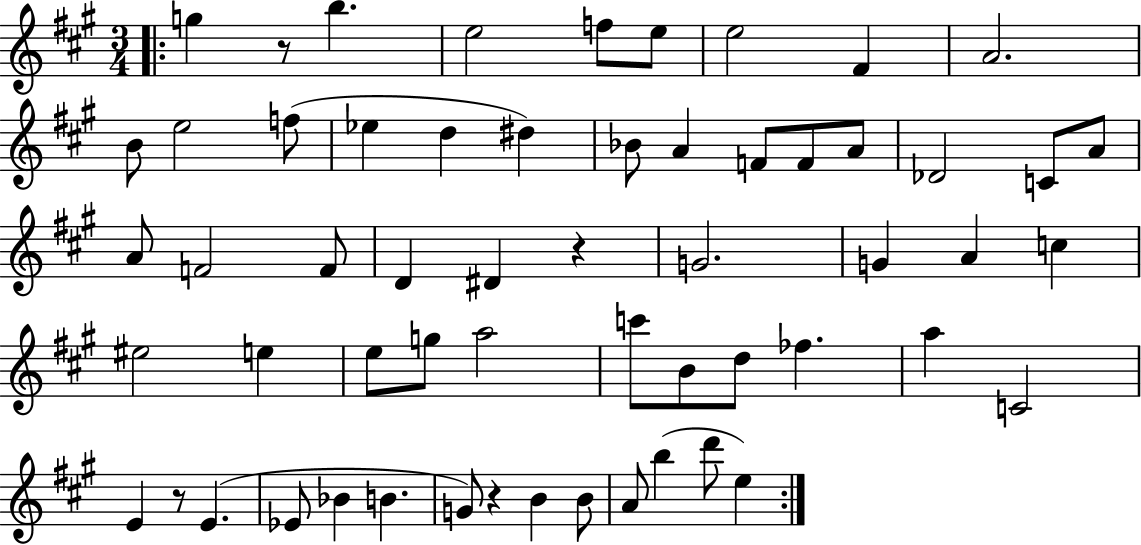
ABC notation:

X:1
T:
M:3/4
L:1/8
K:A
|: =g2 z b3 | e4 =f e | e4 F2 | A6 |
B e4 (=f | _e2 d2 ^d2) | _B A2 =F =F A | _D4 =C A |
A =F4 =F | D2 ^D2 z2 | =G6 | =G2 A2 =c2 |
^e4 =e2 | e =g a4 | =c' B d _f3 | a2 =C4 |
E2 z (E3 | _E _B2 =B3 | =G) z2 B2 B | A (b2 d' e2) :|